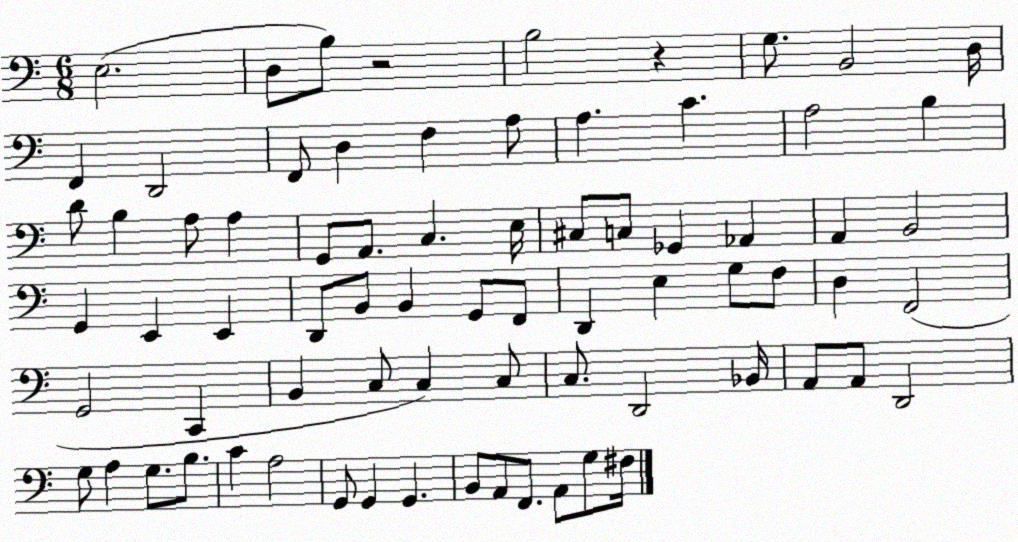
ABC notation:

X:1
T:
M:6/8
L:1/8
K:C clef=bass
(E,6 | D, B,) z4 | B,4 z2 | G,3/2 B,,4 D,/2 |
F,,2 D,,4 | F,, D,2 F,2 A, | A,3 C3 | A,4 B,2 |
D B,2 A, A,2 | G,, A,,3/2 C,3 E,/2 | ^C, =C, _G,,2 _A,,2 | A,,2 B,,4 |
G,,2 E,,2 E,,2 | D,, B,, B,,2 G,, F,, | D,,2 E,2 G, F, | D,2 (F,,4 |
G,,4 C,,2 | B,,2 C, C,2) C, | C,3/2 D,,4 _B,,/2 | A,, A,, D,,4 |
G, A,2 G,3/2 B,3/2 | C2 A,4 | G,, G,,2 G,,3 | B,, A,, F,,3/2 A,, G, ^F,/2 |]